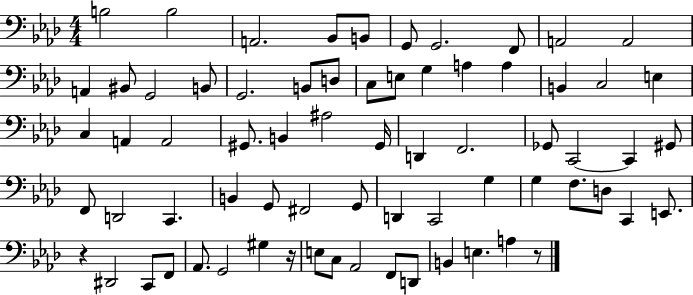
{
  \clef bass
  \numericTimeSignature
  \time 4/4
  \key aes \major
  b2 b2 | a,2. bes,8 b,8 | g,8 g,2. f,8 | a,2 a,2 | \break a,4 bis,8 g,2 b,8 | g,2. b,8 d8 | c8 e8 g4 a4 a4 | b,4 c2 e4 | \break c4 a,4 a,2 | gis,8. b,4 ais2 gis,16 | d,4 f,2. | ges,8 c,2~ c,4 gis,8 | \break f,8 d,2 c,4. | b,4 g,8 fis,2 g,8 | d,4 c,2 g4 | g4 f8. d8 c,4 e,8. | \break r4 dis,2 c,8 f,8 | aes,8. g,2 gis4 r16 | e8 c8 aes,2 f,8 d,8 | b,4 e4. a4 r8 | \break \bar "|."
}